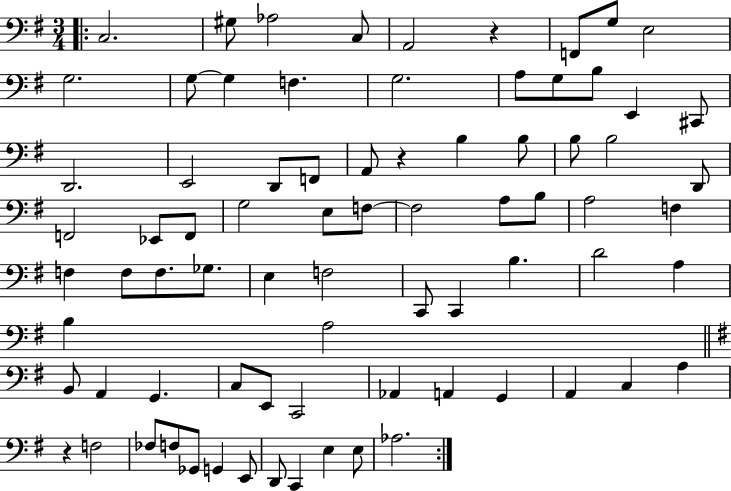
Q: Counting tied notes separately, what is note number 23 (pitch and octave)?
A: A2